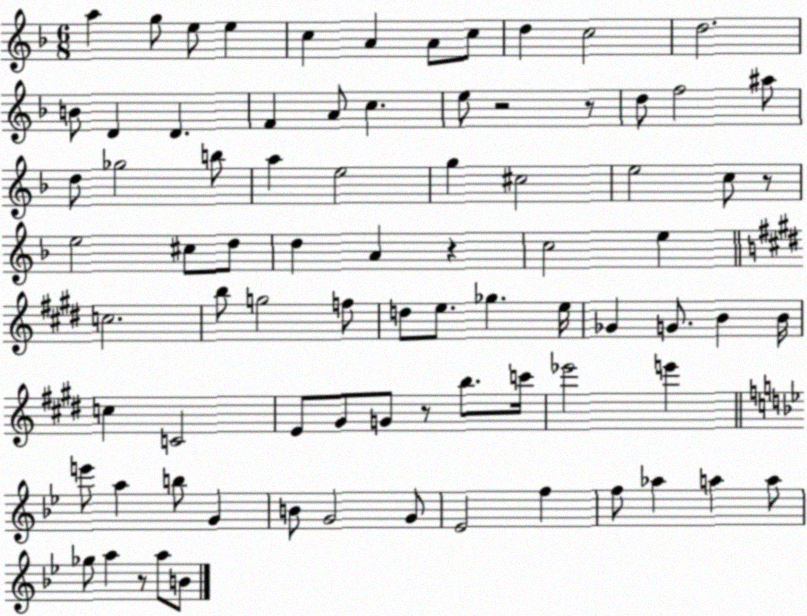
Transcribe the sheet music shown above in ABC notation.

X:1
T:
M:6/8
L:1/8
K:F
a2 g e e2 | c2 A2 A c | d2 c4 | d6 |
=B D2 D3 | F2 A c3 | e z4 z | d f4 ^a |
d _g4 =b | a2 e4 | g2 ^c4 | e4 c z |
e4 ^c d | d2 A2 z2 | c4 e2 ||
K:E
=c6 | b =g4 =f | =d e3/2 _g3 e/2 | _G2 =G3/2 B2 B/2 |
=c2 =C4 | E G =G z b3/2 =c'/2 | _e'4 =e'2 ||
K:Bb
=e' a2 =b G2 | =B G4 G | E4 f2 | f _a2 =a2 =a |
_g a2 z a =B |]